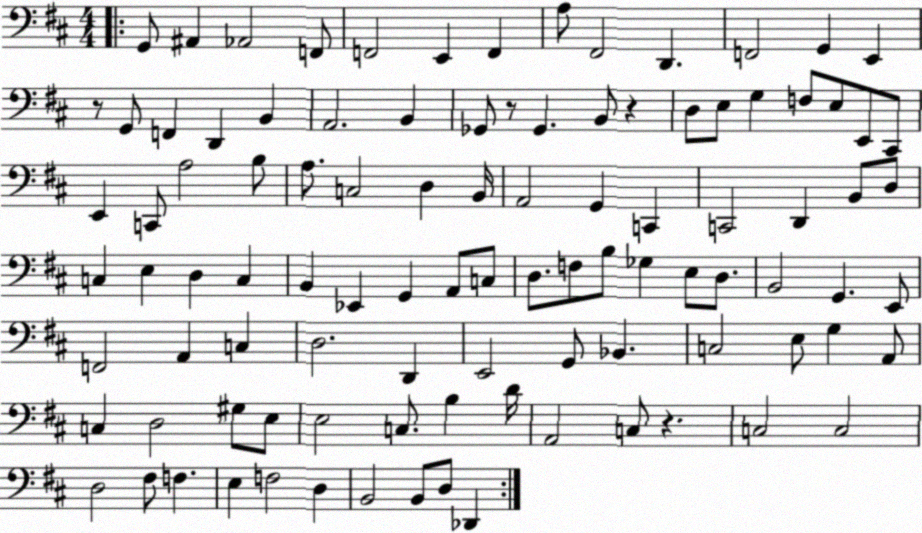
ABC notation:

X:1
T:
M:4/4
L:1/8
K:D clef=bass
|: G,, ^A,,2 _A,,4 =F,, | =F,,4 E,,2 =F,,2 | A, F,,4 D,,3 | =F,,4 G,,2 E,,2 |
z G,, =F,,2 D,,2 B,,2 | A,,6 B,,2 | _G,, z _G,,3 B,, z2 | D, E, G,2 =F, E, E,, C,, |
E,,2 =C,, A,4 B, | A,3/2 =C,4 D,2 B,,/2 | A,,4 G,,2 =C,,2 | =C,,4 D,,2 B,, D, |
=C,2 E,2 D,2 =C,2 | B,,2 _E,,2 G,,2 A,, =C, | D,3/2 =F, B, _G,2 E, D,3/2 | B,,4 G,,3 E,, |
=F,,4 A,,2 =C,2 | D,6 D,,2 | E,,4 G,, _B,,3 | =C,4 E, G,2 A,, |
=C,2 D,4 ^G, E, | E,4 =C,3/2 B,2 D/2 | A,,4 =C, z3 | =C,4 =C,4 |
D,4 F, =F,3 | E,2 =F,4 D,2 | B,,4 B,, D, _D,,2 :|